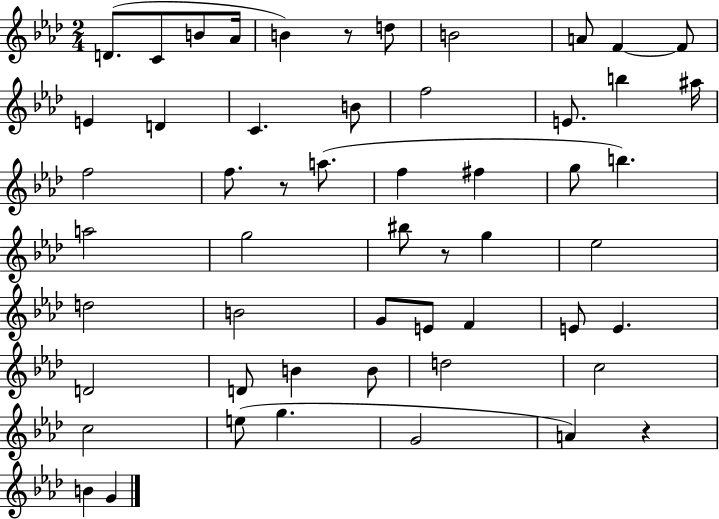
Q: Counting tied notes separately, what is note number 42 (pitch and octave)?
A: D5